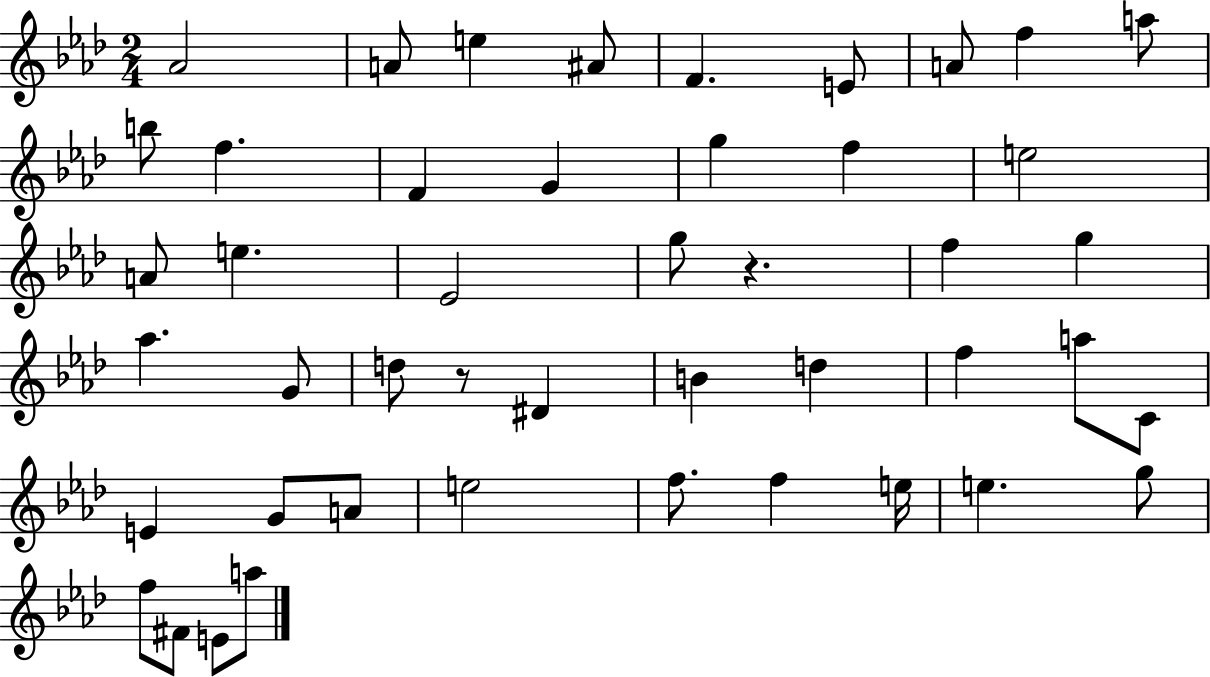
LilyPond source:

{
  \clef treble
  \numericTimeSignature
  \time 2/4
  \key aes \major
  aes'2 | a'8 e''4 ais'8 | f'4. e'8 | a'8 f''4 a''8 | \break b''8 f''4. | f'4 g'4 | g''4 f''4 | e''2 | \break a'8 e''4. | ees'2 | g''8 r4. | f''4 g''4 | \break aes''4. g'8 | d''8 r8 dis'4 | b'4 d''4 | f''4 a''8 c'8 | \break e'4 g'8 a'8 | e''2 | f''8. f''4 e''16 | e''4. g''8 | \break f''8 fis'8 e'8 a''8 | \bar "|."
}